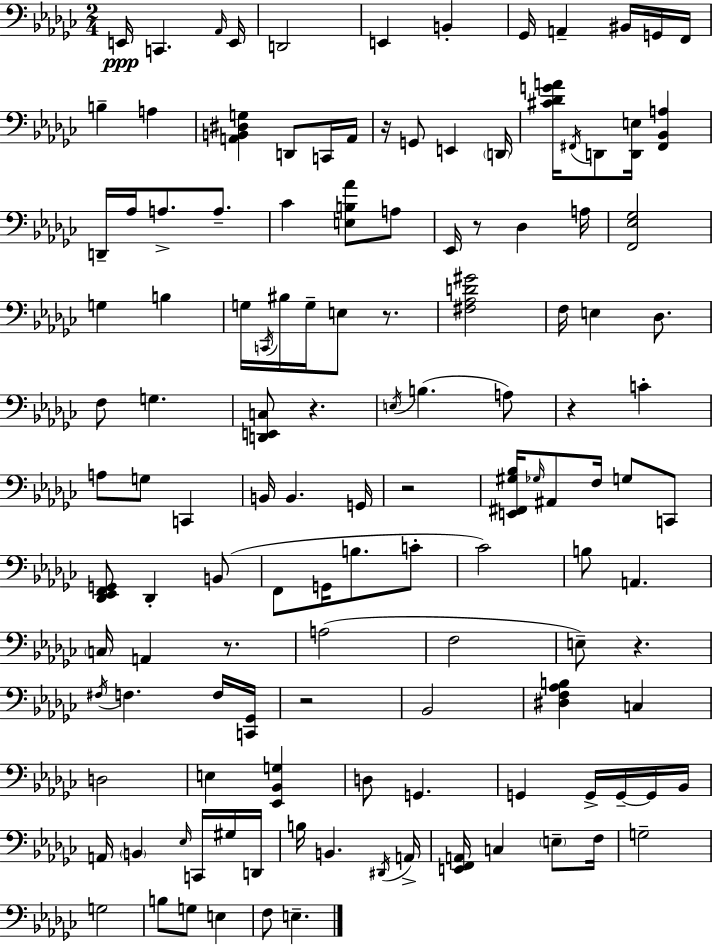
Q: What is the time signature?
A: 2/4